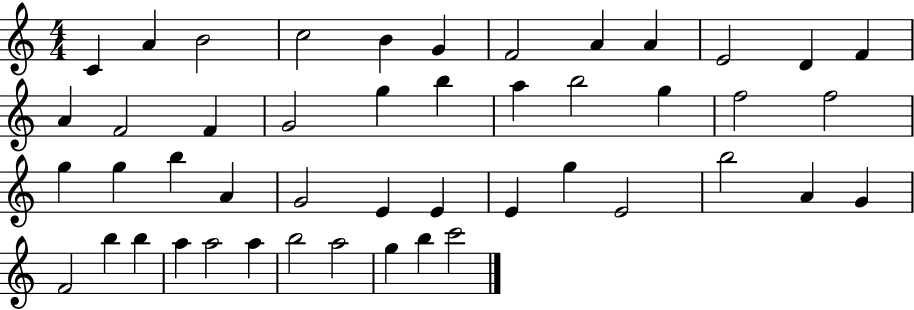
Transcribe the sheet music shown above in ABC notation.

X:1
T:
M:4/4
L:1/8
K:C
C2 A2 B4 | c4 B2 G2 | F4 A2 A2 | E4 D2 F2 |
A2 F4 F2 | G4 g2 b2 | a2 b4 g2 | f4 f4 |
g2 g2 b2 A2 | G4 E2 E2 | E2 g2 E4 | b4 A2 G2 |
F4 b2 b2 | a2 a4 a2 | b4 a4 | g2 b2 c'4 |]